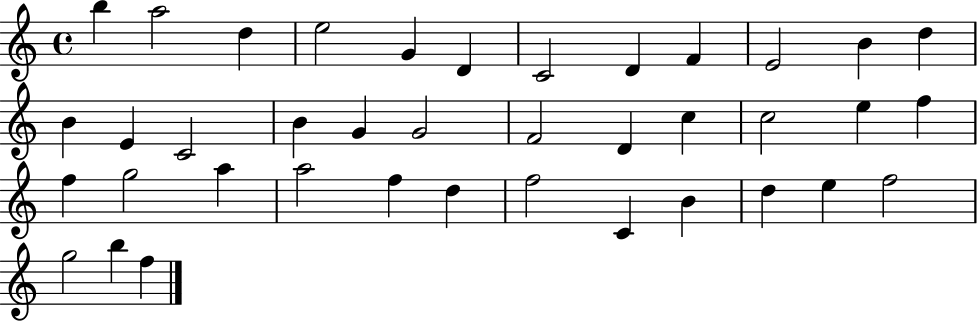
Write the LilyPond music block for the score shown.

{
  \clef treble
  \time 4/4
  \defaultTimeSignature
  \key c \major
  b''4 a''2 d''4 | e''2 g'4 d'4 | c'2 d'4 f'4 | e'2 b'4 d''4 | \break b'4 e'4 c'2 | b'4 g'4 g'2 | f'2 d'4 c''4 | c''2 e''4 f''4 | \break f''4 g''2 a''4 | a''2 f''4 d''4 | f''2 c'4 b'4 | d''4 e''4 f''2 | \break g''2 b''4 f''4 | \bar "|."
}